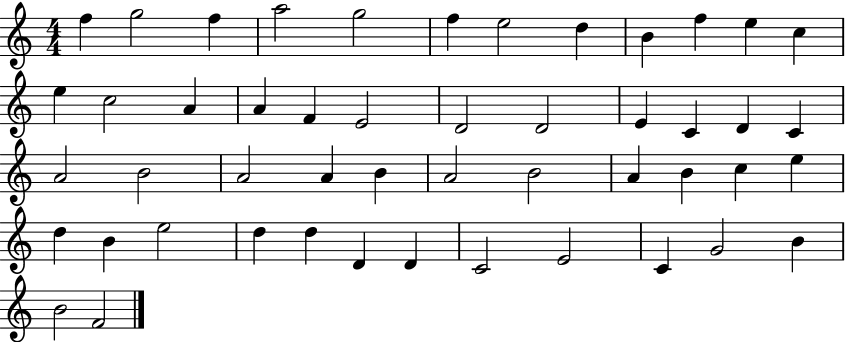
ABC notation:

X:1
T:
M:4/4
L:1/8
K:C
f2 g4 f2 | a4 g4 | f2 e4 d2 | B2 f2 e2 c2 |
e2 c4 A2 | A2 F2 E4 | D4 D4 | E2 C2 D2 C2 |
A4 B4 | A4 A2 B2 | A4 B4 | A2 B2 c2 e2 |
d2 B2 e4 | d2 d2 D2 D2 | C4 E4 | C2 G4 B2 |
B4 F4 |]